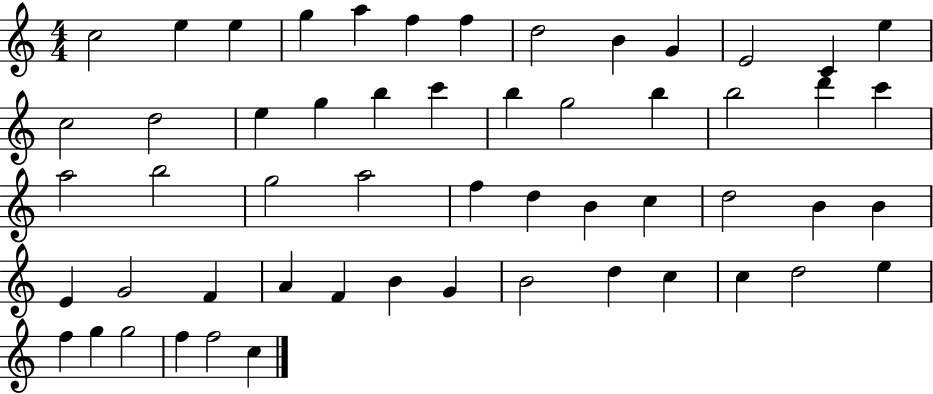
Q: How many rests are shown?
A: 0